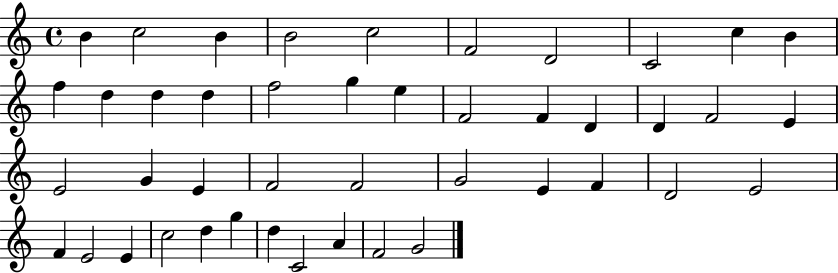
X:1
T:
M:C
L:1/8
K:C
B2 c4 B2 | B4 c4 | F4 D4 | C4 c2 B2 |
f2 d2 d2 d2 | f4 g2 e2 | F4 F2 D2 | D2 F4 E2 |
E4 G2 E2 | F4 F4 | G4 E2 F2 | D4 E4 |
F2 E4 E2 | c4 d2 g2 | d2 C4 A2 | F4 G4 |]